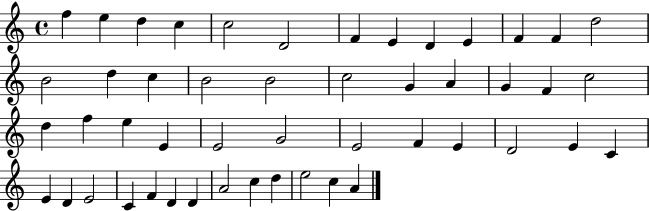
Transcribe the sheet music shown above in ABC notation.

X:1
T:
M:C
L:1/8
K:C
f2 e2 d2 c2 | c4 D4 | F2 E2 D2 E2 | F2 F2 d4 |
B4 d2 c2 | B4 B4 | c4 G2 A2 | G2 F2 c4 |
d2 f2 e2 E2 | E4 G4 | E4 F2 E2 | D4 E2 C2 |
E2 D2 E4 | C2 F2 D2 D2 | A4 c2 d2 | e4 c2 A2 |]